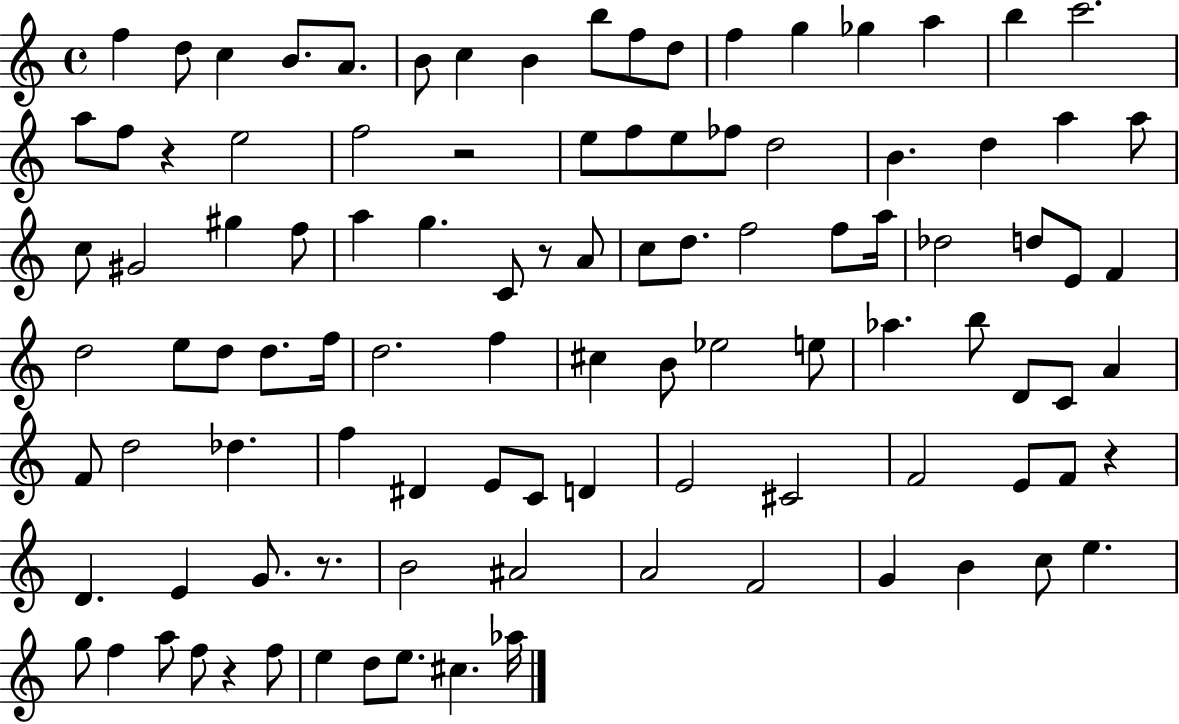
X:1
T:
M:C
L:1/8
K:C
f2 d c2 B3/2 A3/2 | B c2 B2 b f d | f2 g2 _g2 a2 | b2 c'6 |
a f z2 e4 | f4 z4 | e f e _f d4 | B3 d2 a2 a |
c ^G4 ^g2 f | a2 g3 C z A | c d3/2 f4 f a/2 | _d4 =d E F2 |
d4 e d d3/2 f/2 | d6 f2 | ^c2 B _e4 =e | _a3 b D C =A2 |
F d4 _d3 | f2 ^D2 E C =D2 | E4 ^C4 | F4 E F z2 |
D3 E2 G3/2 z3/2 | B4 ^A4 | A4 F4 | G2 B2 c e3 |
g f2 a f z2 f | e2 d e3/2 ^c3 _a/2 |]